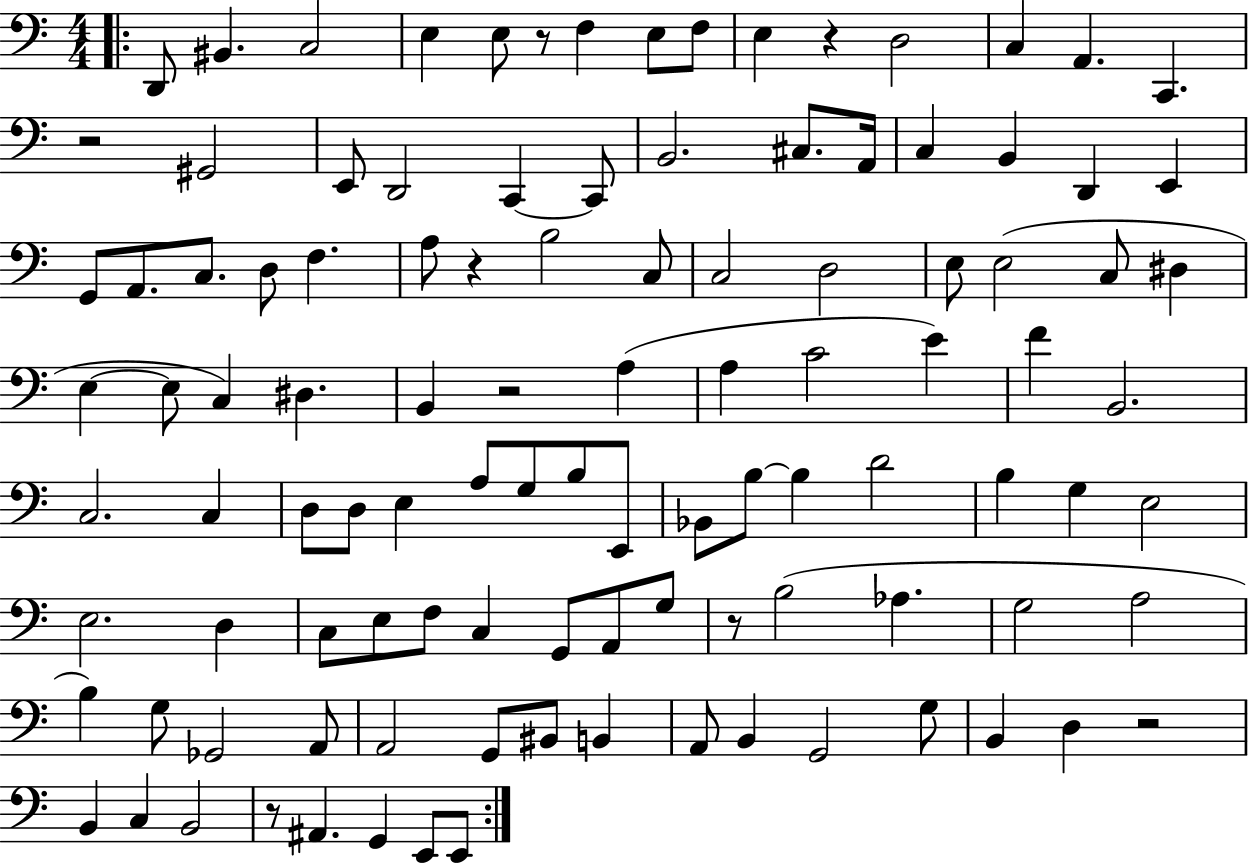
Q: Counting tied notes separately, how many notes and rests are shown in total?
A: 108